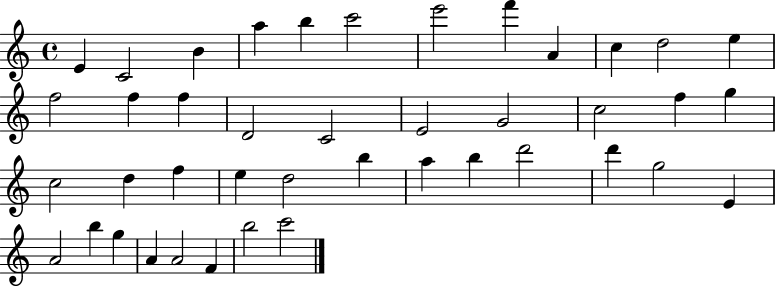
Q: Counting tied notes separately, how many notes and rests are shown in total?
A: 42